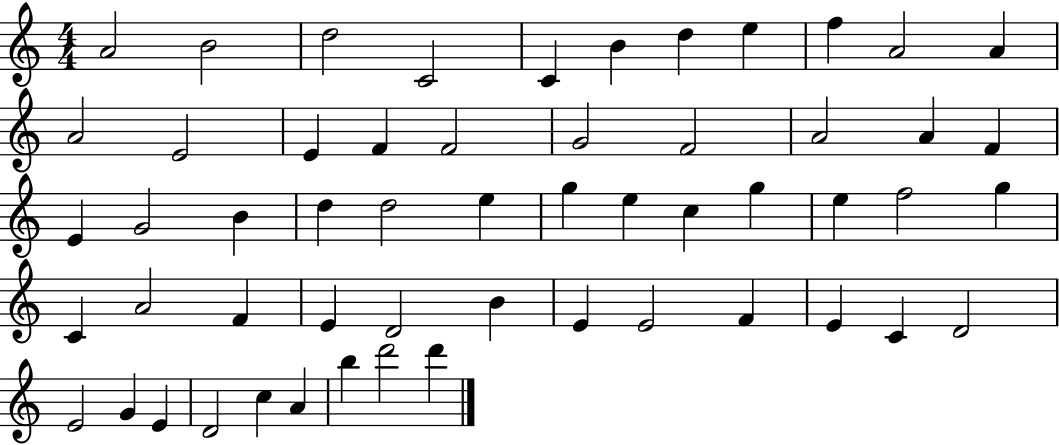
{
  \clef treble
  \numericTimeSignature
  \time 4/4
  \key c \major
  a'2 b'2 | d''2 c'2 | c'4 b'4 d''4 e''4 | f''4 a'2 a'4 | \break a'2 e'2 | e'4 f'4 f'2 | g'2 f'2 | a'2 a'4 f'4 | \break e'4 g'2 b'4 | d''4 d''2 e''4 | g''4 e''4 c''4 g''4 | e''4 f''2 g''4 | \break c'4 a'2 f'4 | e'4 d'2 b'4 | e'4 e'2 f'4 | e'4 c'4 d'2 | \break e'2 g'4 e'4 | d'2 c''4 a'4 | b''4 d'''2 d'''4 | \bar "|."
}